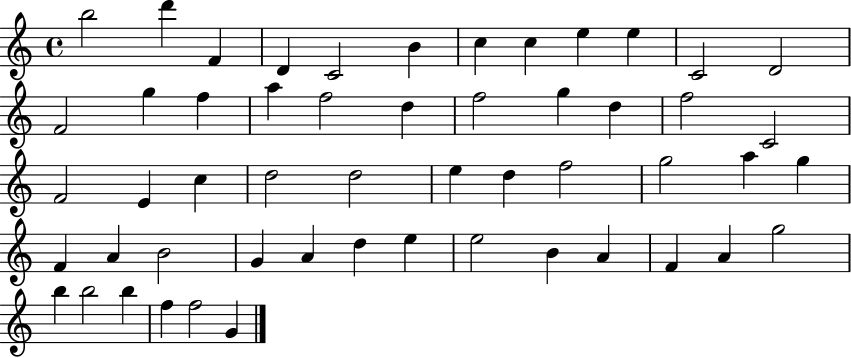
B5/h D6/q F4/q D4/q C4/h B4/q C5/q C5/q E5/q E5/q C4/h D4/h F4/h G5/q F5/q A5/q F5/h D5/q F5/h G5/q D5/q F5/h C4/h F4/h E4/q C5/q D5/h D5/h E5/q D5/q F5/h G5/h A5/q G5/q F4/q A4/q B4/h G4/q A4/q D5/q E5/q E5/h B4/q A4/q F4/q A4/q G5/h B5/q B5/h B5/q F5/q F5/h G4/q